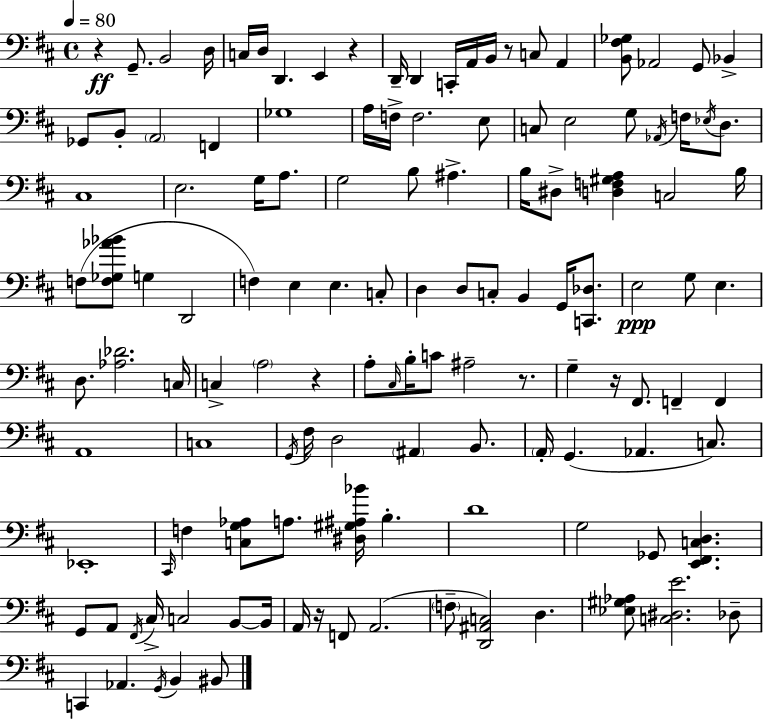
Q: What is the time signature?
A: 4/4